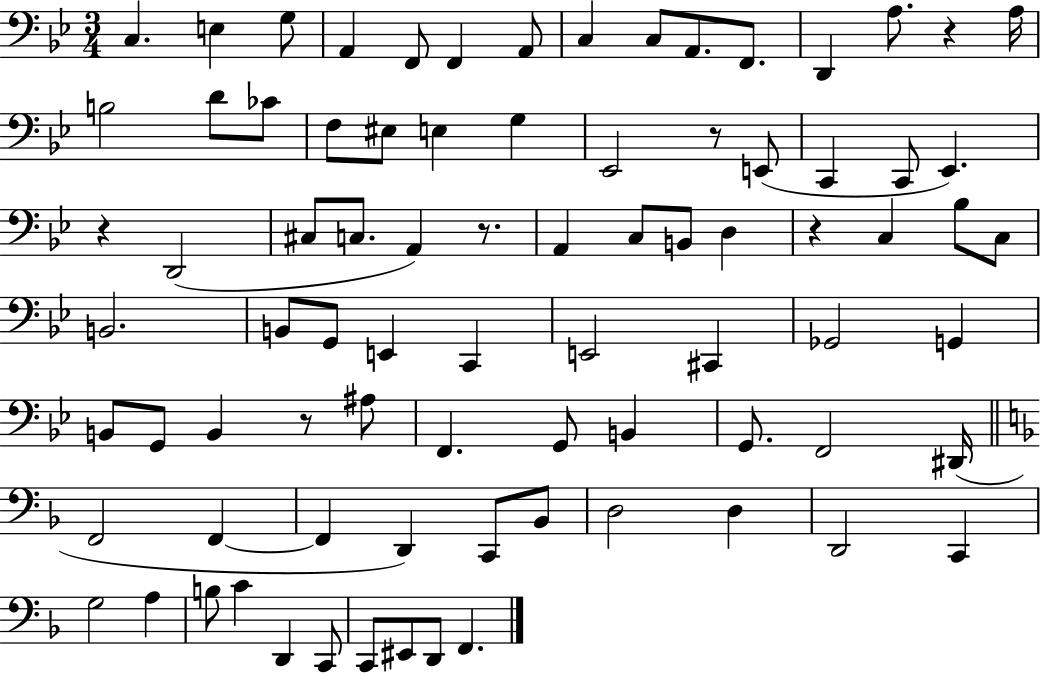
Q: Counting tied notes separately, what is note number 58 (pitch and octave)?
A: F2